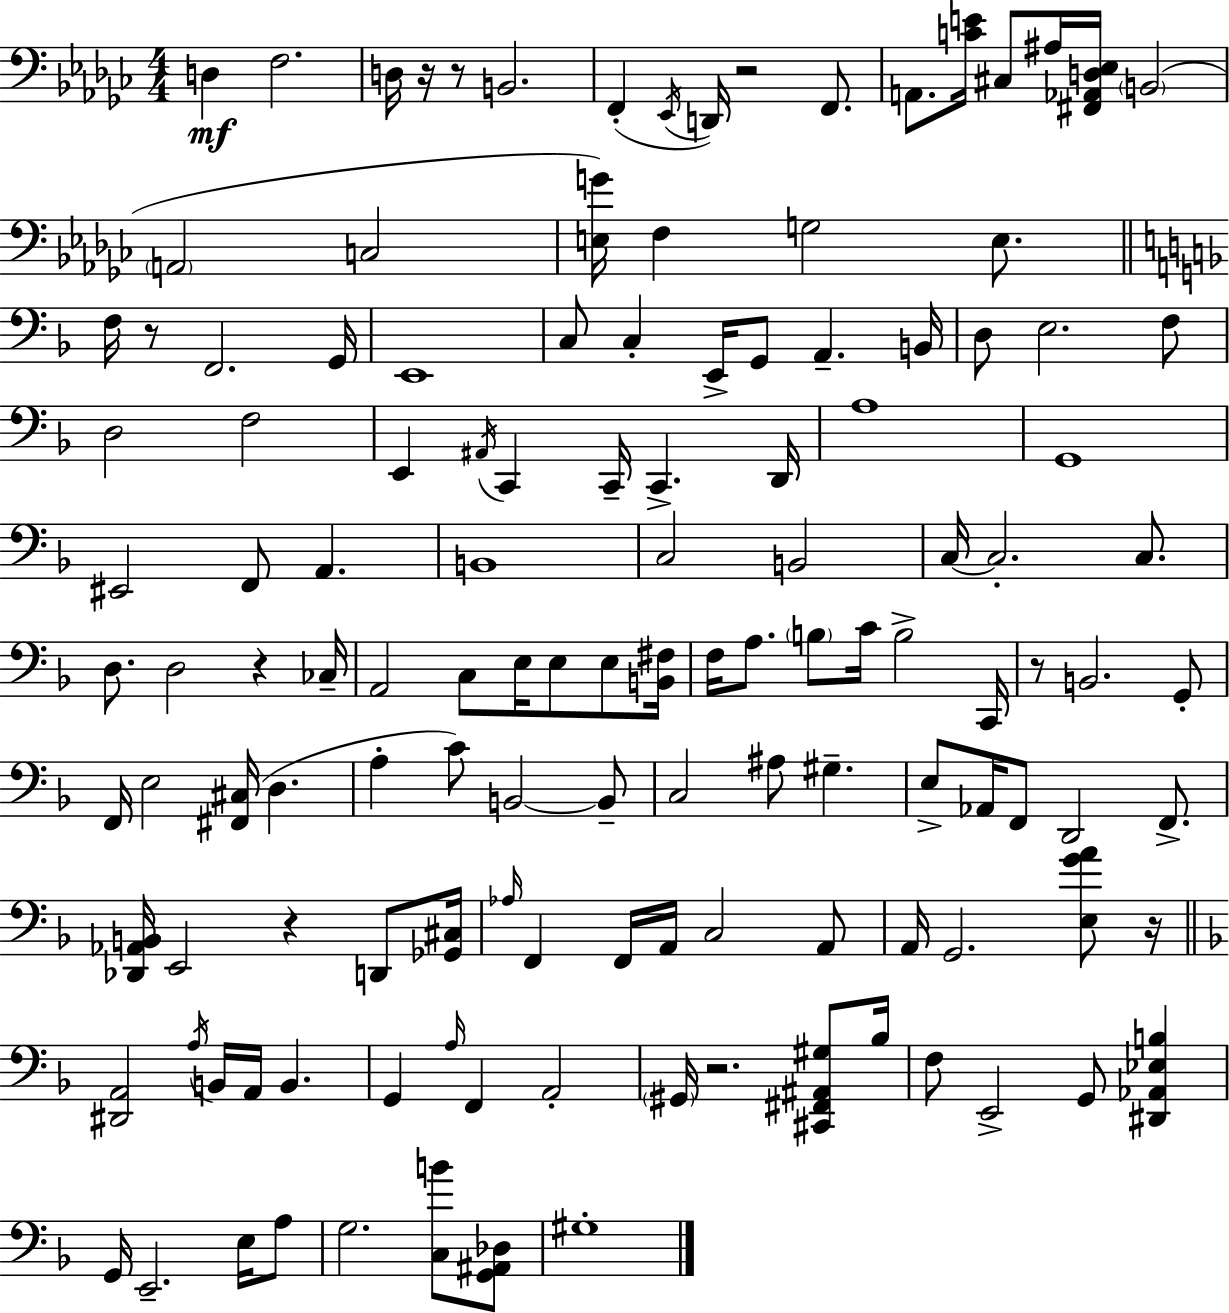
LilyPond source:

{
  \clef bass
  \numericTimeSignature
  \time 4/4
  \key ees \minor
  d4\mf f2. | d16 r16 r8 b,2. | f,4-.( \acciaccatura { ees,16 } d,16) r2 f,8. | a,8. <c' e'>16 cis8 ais16 <fis, aes, d ees>16 \parenthesize b,2( | \break \parenthesize a,2 c2 | <e g'>16) f4 g2 e8. | \bar "||" \break \key d \minor f16 r8 f,2. g,16 | e,1 | c8 c4-. e,16-> g,8 a,4.-- b,16 | d8 e2. f8 | \break d2 f2 | e,4 \acciaccatura { ais,16 } c,4 c,16-- c,4.-> d,16 | a1 | g,1 | \break eis,2 f,8 a,4. | b,1 | c2 b,2 | c16~ c2.-. c8. | \break d8. d2 r4 ces16-- | a,2 c8 e16 e8 e8 <b, fis>16 | f16 a8. \parenthesize b8 c'16 b2-> c,16 | r8 b,2. g,8-. | \break f,16 e2 <fis, cis>16( d4. | a4-. c'8) b,2~ b,8-- | c2 ais8 gis4.-- | e8-> aes,16 f,8 d,2 f,8.-> | \break <des, aes, b,>16 e,2 r4 d,8 <ges, cis>16 | \grace { aes16 } f,4 f,16 a,16 c2 a,8 | a,16 g,2. <e g' a'>8 r16 | \bar "||" \break \key f \major <dis, a,>2 \acciaccatura { a16 } b,16 a,16 b,4. | g,4 \grace { a16 } f,4 a,2-. | \parenthesize gis,16 r2. <cis, fis, ais, gis>8 bes16 | f8 e,2-> g,8 <dis, aes, ees b>4 | \break g,16 e,2.-- e16 a8 | g2. <c b'>8 <g, ais, des>8 | gis1-. | \bar "|."
}